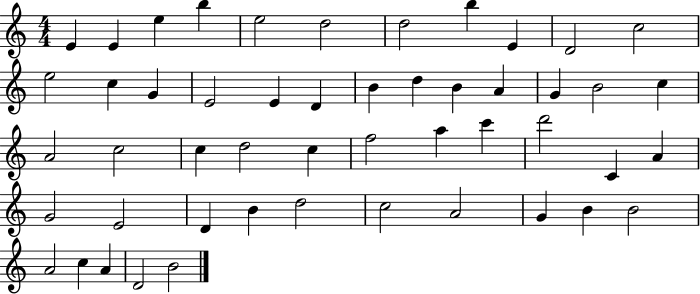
E4/q E4/q E5/q B5/q E5/h D5/h D5/h B5/q E4/q D4/h C5/h E5/h C5/q G4/q E4/h E4/q D4/q B4/q D5/q B4/q A4/q G4/q B4/h C5/q A4/h C5/h C5/q D5/h C5/q F5/h A5/q C6/q D6/h C4/q A4/q G4/h E4/h D4/q B4/q D5/h C5/h A4/h G4/q B4/q B4/h A4/h C5/q A4/q D4/h B4/h